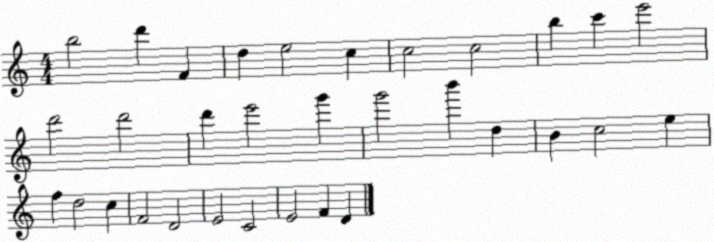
X:1
T:
M:4/4
L:1/8
K:C
b4 d'2 F2 | d2 e4 c2 | c4 c4 | b2 c'2 e'4 |
d'4 d'4 | d'2 e'4 g'2 | g'4 b'2 d2 | B2 c4 e2 |
f2 d4 c2 | F4 D4 | E4 C4 | E4 F2 D2 |]